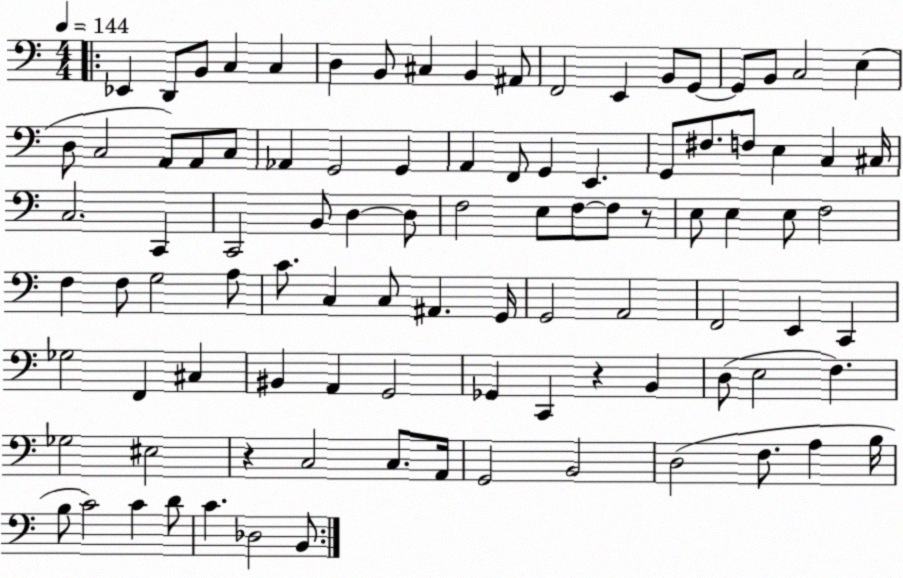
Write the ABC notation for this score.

X:1
T:
M:4/4
L:1/8
Q:1/4=144
K:C clef=bass
|: _E,,2 D,, B,, C,2 C,2 | D,2 B,, ^C,2 B,,2 ^A,, | F,,4 E,,2 B,, G,,- | G,, B,, C,4 (E,2 |
D, C,4 A,,) A,, C, | _A,,2 G,,4 G,,2 | A,,2 F,, G,,2 E,,3 | G,, ^F,3/2 =F, E,2 C,2 ^C,/2 |
C,6 C,,2 | C,,4 B,, D,2- D, | F,4 E, F,- F, z | E, E,2 E, F,4 |
F,2 F, G,4 A, | C3/2 C,2 C, ^A,,3 G,,/2 | G,,4 A,,4 | F,,4 E,,2 C,,2 |
_G,4 F,,2 ^C,2 | ^B,,2 A,,2 G,,4 | _G,,2 C,,2 z2 B,,2 | (D, E,4 F,3) |
_G,4 ^E,4 | z2 C,4 C,3/2 A,,/2 | G,,4 B,,4 | (D,4 F,3/2 A,2 B,/2 |
B, C4) C2 D | C3 _D,4 B,, :|